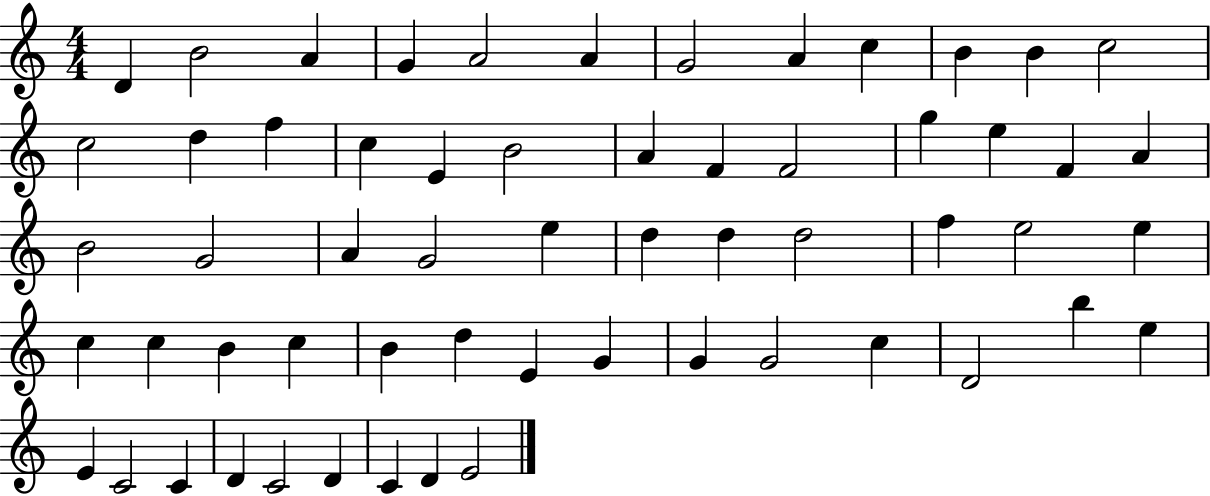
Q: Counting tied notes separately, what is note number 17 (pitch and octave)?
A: E4